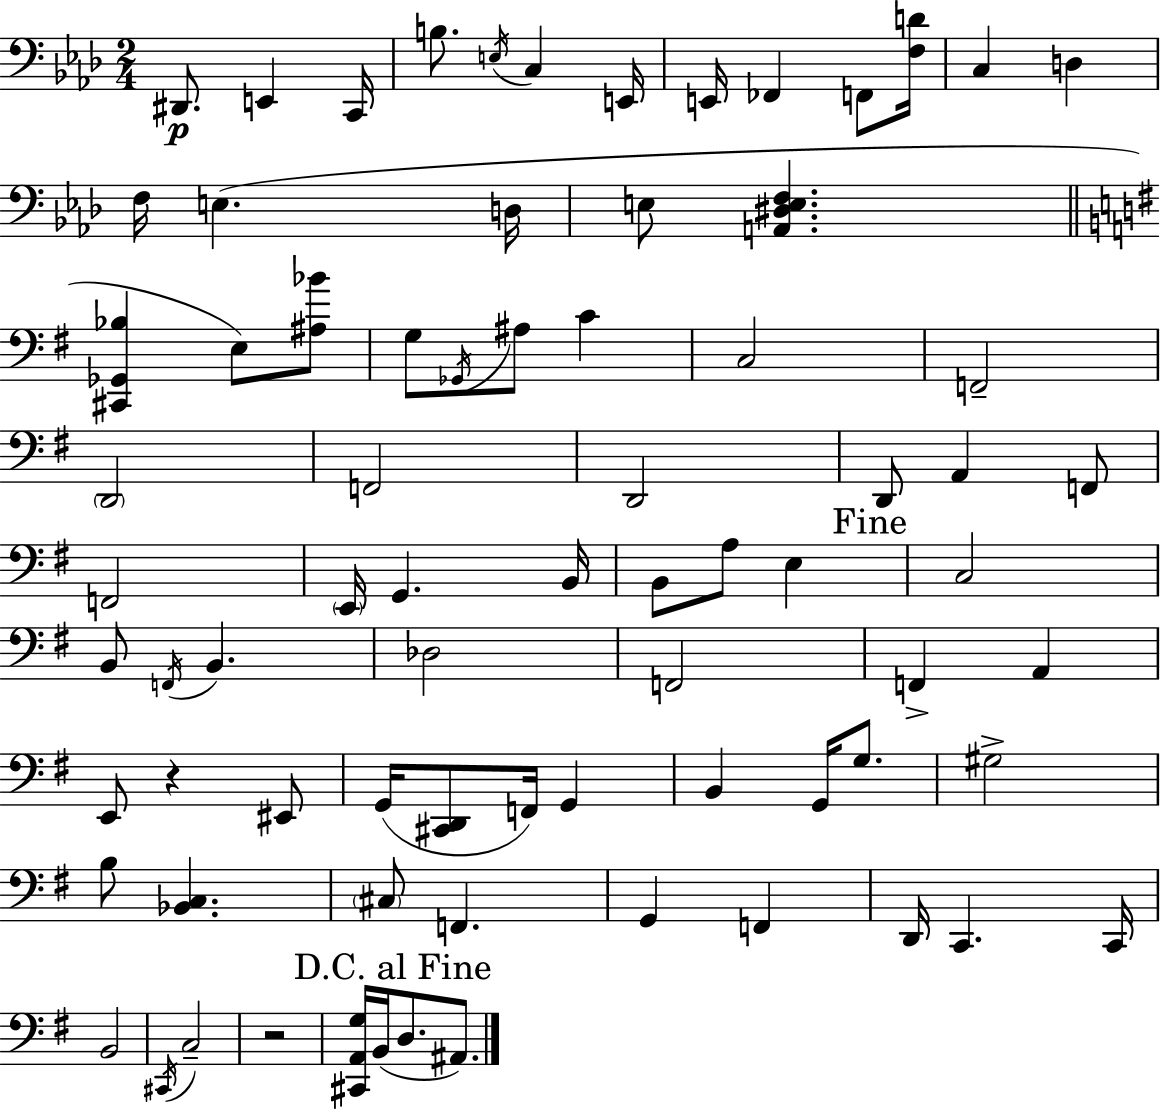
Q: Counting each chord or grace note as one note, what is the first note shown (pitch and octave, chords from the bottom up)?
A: D#2